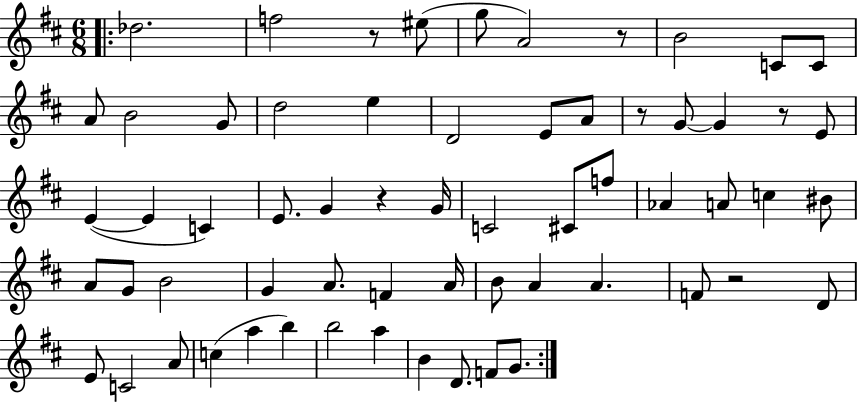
Db5/h. F5/h R/e E#5/e G5/e A4/h R/e B4/h C4/e C4/e A4/e B4/h G4/e D5/h E5/q D4/h E4/e A4/e R/e G4/e G4/q R/e E4/e E4/q E4/q C4/q E4/e. G4/q R/q G4/s C4/h C#4/e F5/e Ab4/q A4/e C5/q B#4/e A4/e G4/e B4/h G4/q A4/e. F4/q A4/s B4/e A4/q A4/q. F4/e R/h D4/e E4/e C4/h A4/e C5/q A5/q B5/q B5/h A5/q B4/q D4/e. F4/e G4/e.